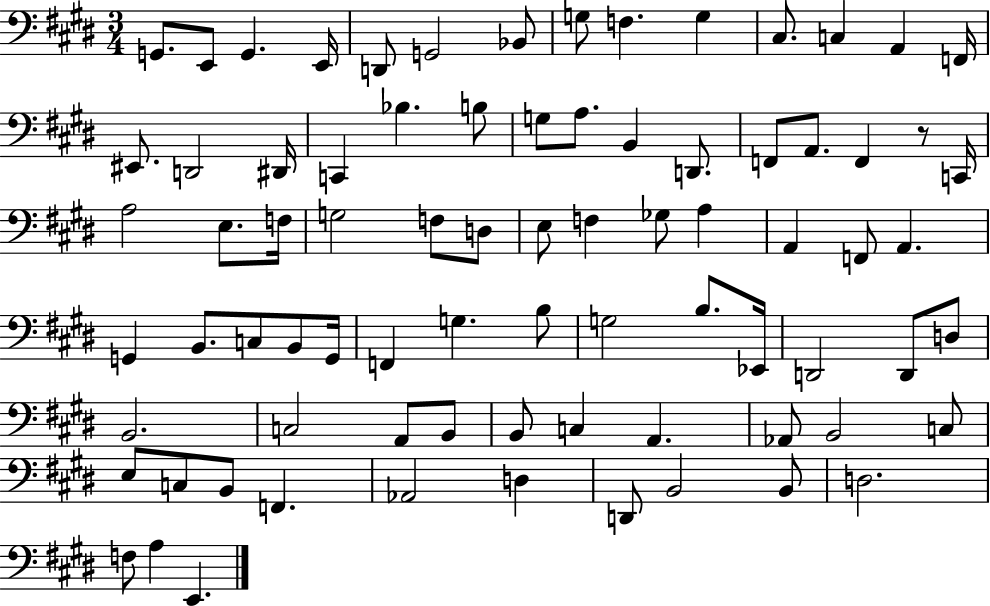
G2/e. E2/e G2/q. E2/s D2/e G2/h Bb2/e G3/e F3/q. G3/q C#3/e. C3/q A2/q F2/s E#2/e. D2/h D#2/s C2/q Bb3/q. B3/e G3/e A3/e. B2/q D2/e. F2/e A2/e. F2/q R/e C2/s A3/h E3/e. F3/s G3/h F3/e D3/e E3/e F3/q Gb3/e A3/q A2/q F2/e A2/q. G2/q B2/e. C3/e B2/e G2/s F2/q G3/q. B3/e G3/h B3/e. Eb2/s D2/h D2/e D3/e B2/h. C3/h A2/e B2/e B2/e C3/q A2/q. Ab2/e B2/h C3/e E3/e C3/e B2/e F2/q. Ab2/h D3/q D2/e B2/h B2/e D3/h. F3/e A3/q E2/q.